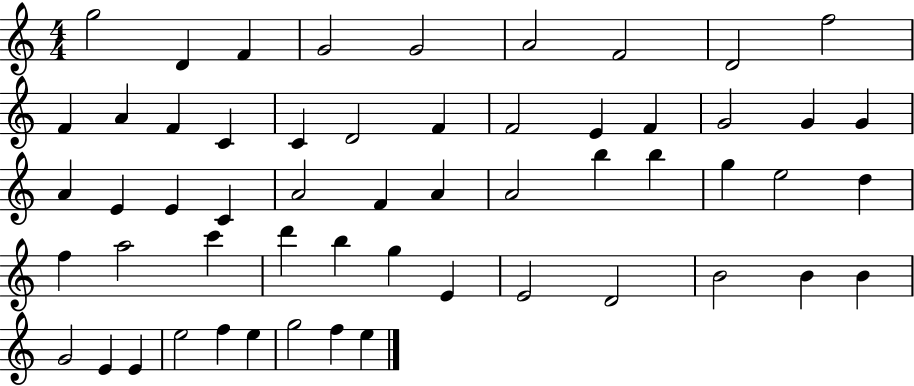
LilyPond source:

{
  \clef treble
  \numericTimeSignature
  \time 4/4
  \key c \major
  g''2 d'4 f'4 | g'2 g'2 | a'2 f'2 | d'2 f''2 | \break f'4 a'4 f'4 c'4 | c'4 d'2 f'4 | f'2 e'4 f'4 | g'2 g'4 g'4 | \break a'4 e'4 e'4 c'4 | a'2 f'4 a'4 | a'2 b''4 b''4 | g''4 e''2 d''4 | \break f''4 a''2 c'''4 | d'''4 b''4 g''4 e'4 | e'2 d'2 | b'2 b'4 b'4 | \break g'2 e'4 e'4 | e''2 f''4 e''4 | g''2 f''4 e''4 | \bar "|."
}